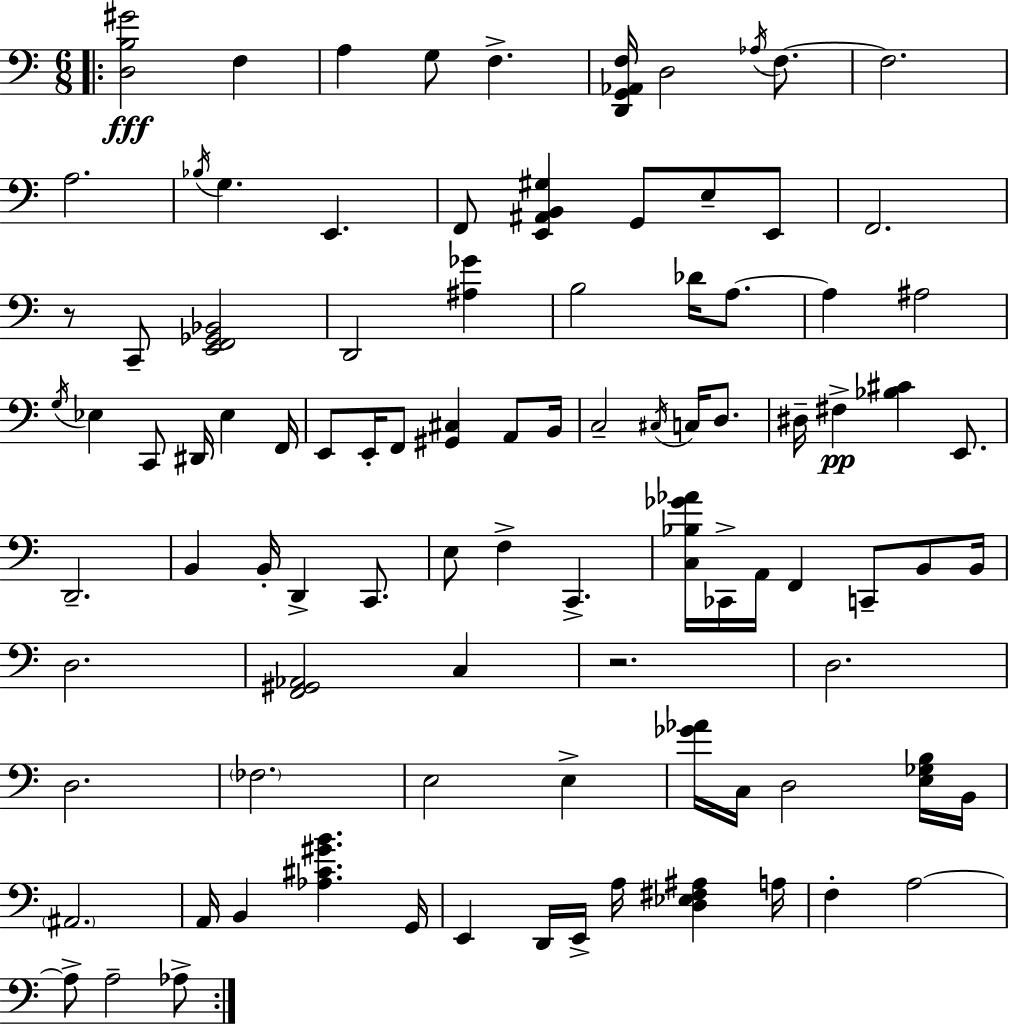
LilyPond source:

{
  \clef bass
  \numericTimeSignature
  \time 6/8
  \key a \minor
  \repeat volta 2 { \bar ".|:" <d b gis'>2\fff f4 | a4 g8 f4.-> | <d, g, aes, f>16 d2 \acciaccatura { aes16 } f8.~ | f2. | \break a2. | \acciaccatura { bes16 } g4. e,4. | f,8 <e, ais, b, gis>4 g,8 e8-- e,8 | f,2. | \break r8 c,8-- <e, f, ges, bes,>2 | d,2 <ais ges'>4 | b2 des'16 a8.~ | a4 ais2 | \break \acciaccatura { g16 } ees4 c,8 dis,16 ees4 f,16 | e,8 e,16-. f,8 <gis, cis>4 a,8 b,16 | c2-- \acciaccatura { cis16 } c16 d8. | dis16-- fis4->\pp <bes cis'>4 e,8. | \break d,2.-- | b,4 b,16-. d,4-> c,8. | e8 f4-> c,4.-> | <c bes ges' aes'>16 ces,16-> a,16 f,4 c,8-- b,8 b,16 | \break d2. | <f, gis, aes,>2 c4 | r2. | d2. | \break d2. | \parenthesize fes2. | e2 e4-> | <ges' aes'>16 c16 d2 <e ges b>16 b,16 | \break \parenthesize ais,2. | a,16 b,4 <aes cis' gis' b'>4. g,16 | e,4 d,16 e,16-> a16 <d ees fis ais>4 a16 | f4-. a2~ | \break a8-> a2-- aes8-> | }
}